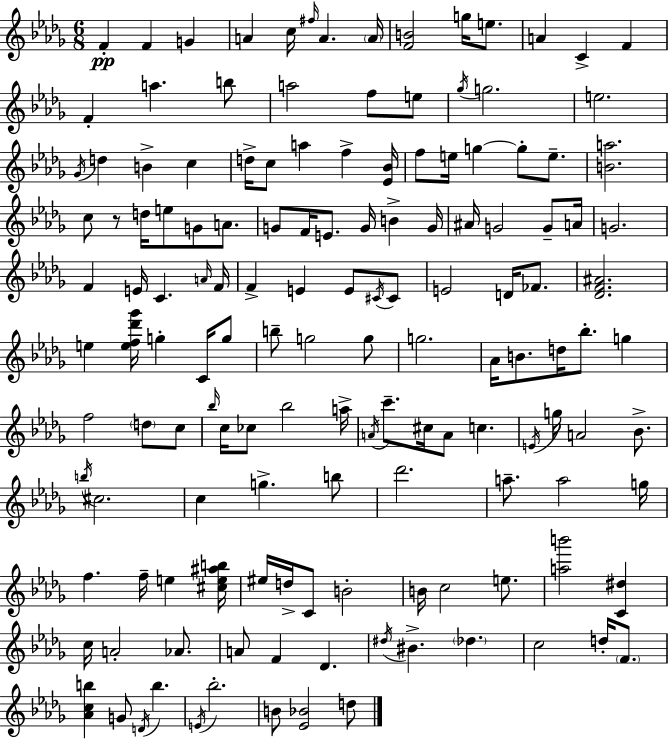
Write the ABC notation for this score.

X:1
T:
M:6/8
L:1/8
K:Bbm
!pp!.F2 F2 =G2 | =A2 c/2 {^f/2} =A3 =A/2 | [F=B]4 =g/2 =e3/2 | =A2 !accent!C2 F2 |
.F2 =a3 =b | =a4 f =e | {/g/2} =g6 | =e6 |
{/G/2} =d2 !accent!=B2 c2 | !accent!=d/2 c =a2 !accent!f2 [EB]/2 | f =e/2 =g2- .=g !tenuto!=e3/2 | [=B=a]6 |
c z =d/2 =e =G =A3/2 | =G F/2 =E3/2 =G/2 !accent!=B2 =G/2 | ^A/2 =G4 !tenuto!=G =A/2 | =G6 |
F2 =E/2 C3 {=A/2} F/2 | !accent!F2 =E2 =E {/^C/2} ^C | =E4 =D/2 _F3/2 | [DF^A]6 |
=e2 [=efd'g']/2 .=g2 C/2 =g | !tenuto!=b =g4 =g | =g6 | A/2 =B3/2 =d/2 ._b3/2 =g2 |
f4 =d c | {b/2} c/2 _c b4 !accent!=a/2 | {/=A/2} !tenuto!c'3/2 ^c/2 =A =c3 | {/=E/2} =g/2 =A4 !accent!B3/2 |
{/=b/2} ^c6 | c2 !accent!=g3 =b | d'6 | !tenuto!=a3/2 =a4 =g/2 |
f3 !tenuto!f/2 =e2 [^c=e^a=b]/2 | ^e/2 !accent!=d/2 C .=B4 | =B/2 c4 =e3/2 | [=a=b']4 [C^d]2 |
c/2 .=A4 _A3/2 | =A F2 D3 | {/^d/2} !accent!^B3 _d3 | c4 .=d/2 F3/2 |
[Ac=b]2 =G {/=D/2} =b3 | {/=E/2} .b6 | =B [E_B]4 =d |]